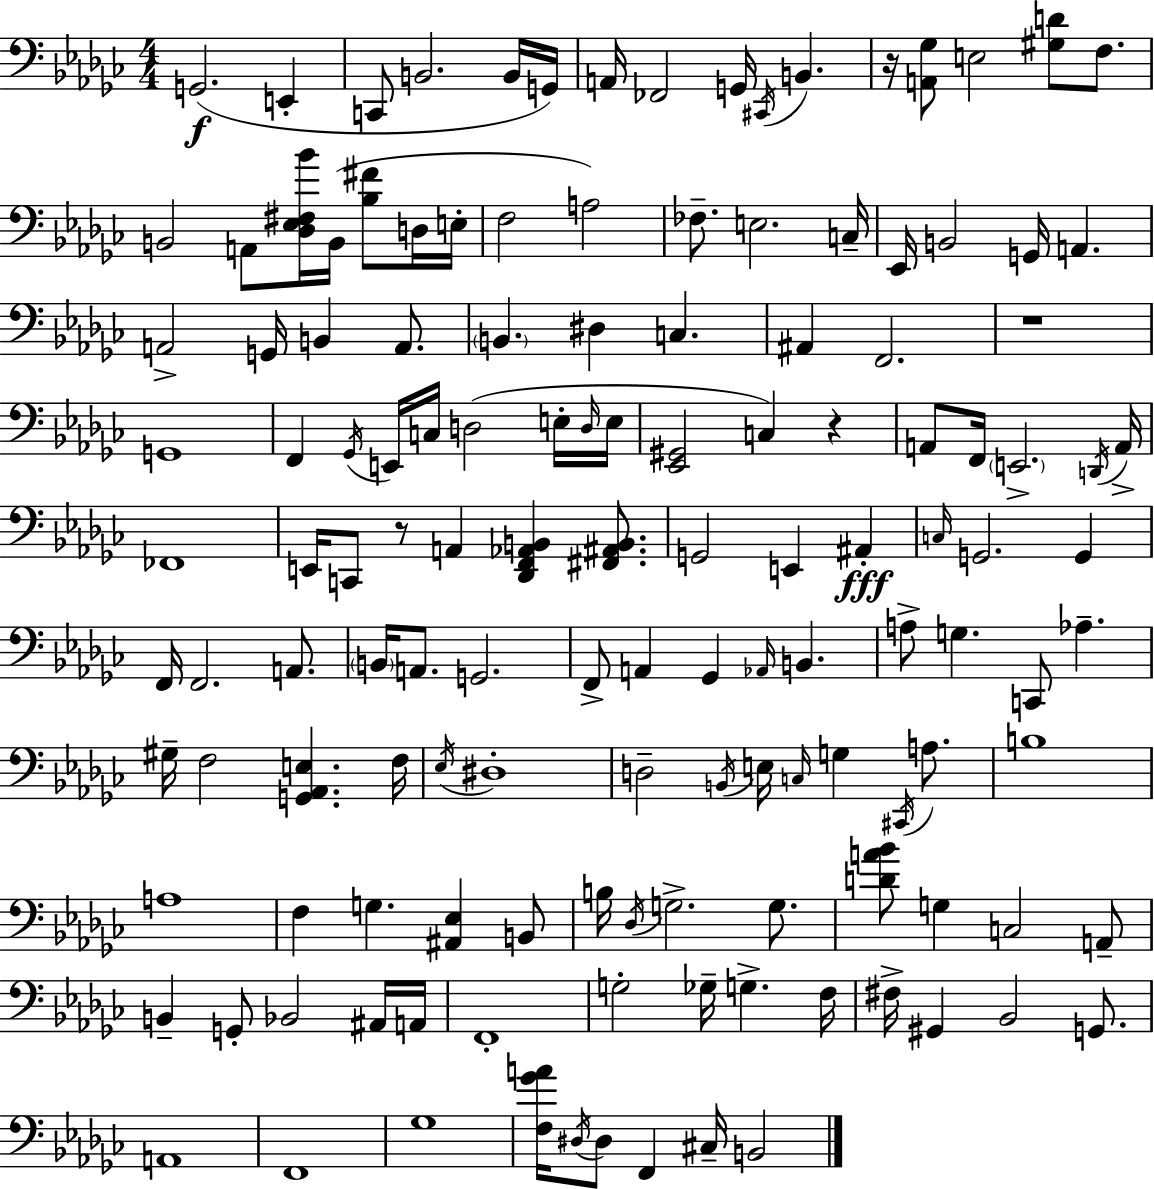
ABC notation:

X:1
T:
M:4/4
L:1/8
K:Ebm clef=bass
(!f!=G,,6 .=E,,2 | =C,, =B,,6 =B,,/2 =G,,/2) | =A,,/2 _F,,4 =G,,/2 {/^C,,/2} =B,,3 | z/2 [=A,,G,] =E,4 [^G,=D] F,3/2 |
=B,,4 =A,, [D,E,^F,_B]/2 (=B,,/2 [_B,^F] =D,/2 .=E,/2 | F,4 =A,4) | !tenuto!_F,3/2 =E,6 !tenuto!=C,/2 | E,,/2 =B,,4 =G,,/2 =A,,3 |
!accent!=A,,4 =G,,/2 =B,,2 =A,,3/2 | =B,,3 ^D,2 =C,3 | ^A,,2 F,,6 | z8 |
=G,,8 | F,,2 {/G,,/2} =E,,/2 =C,/2 (=D,4 .=E,/2 {=D,/2} =E,/2 | [E,,^G,,]4 =C,2) z2 | =A,, F,,/2 !accent!=E,,6 {/=D,,/2} !accent!=A,,/2 |
_F,,8 | =E,,/2 =C,, z =A,,2 [D,,F,,_A,,=B,,]2 [^F,,^A,,=B,,]3/2 | =G,,4 =E,,2 !fff!.^A,,2 | {=C,/2} =G,,6 =G,,2 |
F,,/2 F,,6 =A,,3/2 | =B,,/2 =A,,3/2 =G,,6 | !accent!F,, =A,,2 G,,2 {_A,,/2} =B,,3 | !accent!=A, =G,3 =C,, !tenuto!_A,3 |
!tenuto!^G,/2 F,4 [=G,,A,,=E,]3 F,/2 | {/E,/2} .^D,8 | !tenuto!=D,4 {/=B,,/2} =E,/2 {=C,/2} =G,2 {/^C,,/2} =A,3/2 | =B,8 |
=A,8 | F,2 =G,3 [^A,,E,]2 =B,, | =B,/2 {/D,/2} !accent!=G,6 =G,3/2 | [=D=AB] =G,2 =C,4 !tenuto!=A,, |
!tenuto!=B,,2 .=G,, _B,,4 ^A,,/2 =A,,/2 | .F,,8 | .=G,4 !tenuto!_G,/2 !accent!=G,3 F,/2 | !accent!^F,/2 ^G,,2 B,,4 =G,,3/2 |
=A,,8 | F,,8 | G,8 | [F,G=A]/2 {/^D,/2} ^D, F,,2 !tenuto!^C,/2 =B,,4 |]